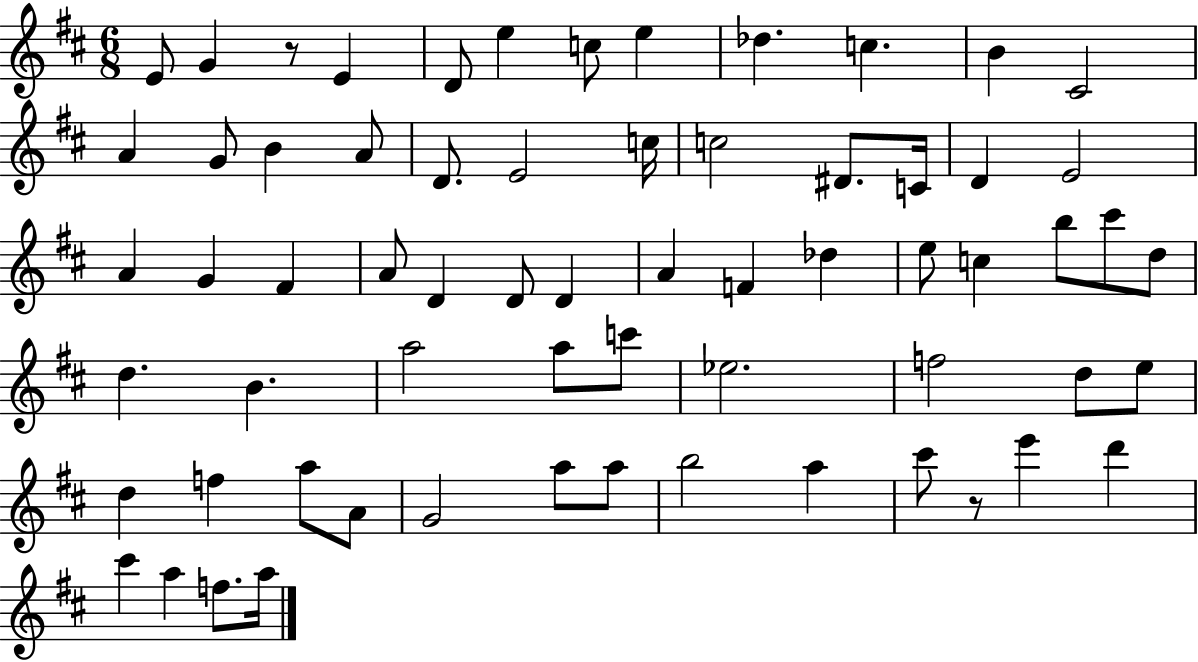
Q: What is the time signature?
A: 6/8